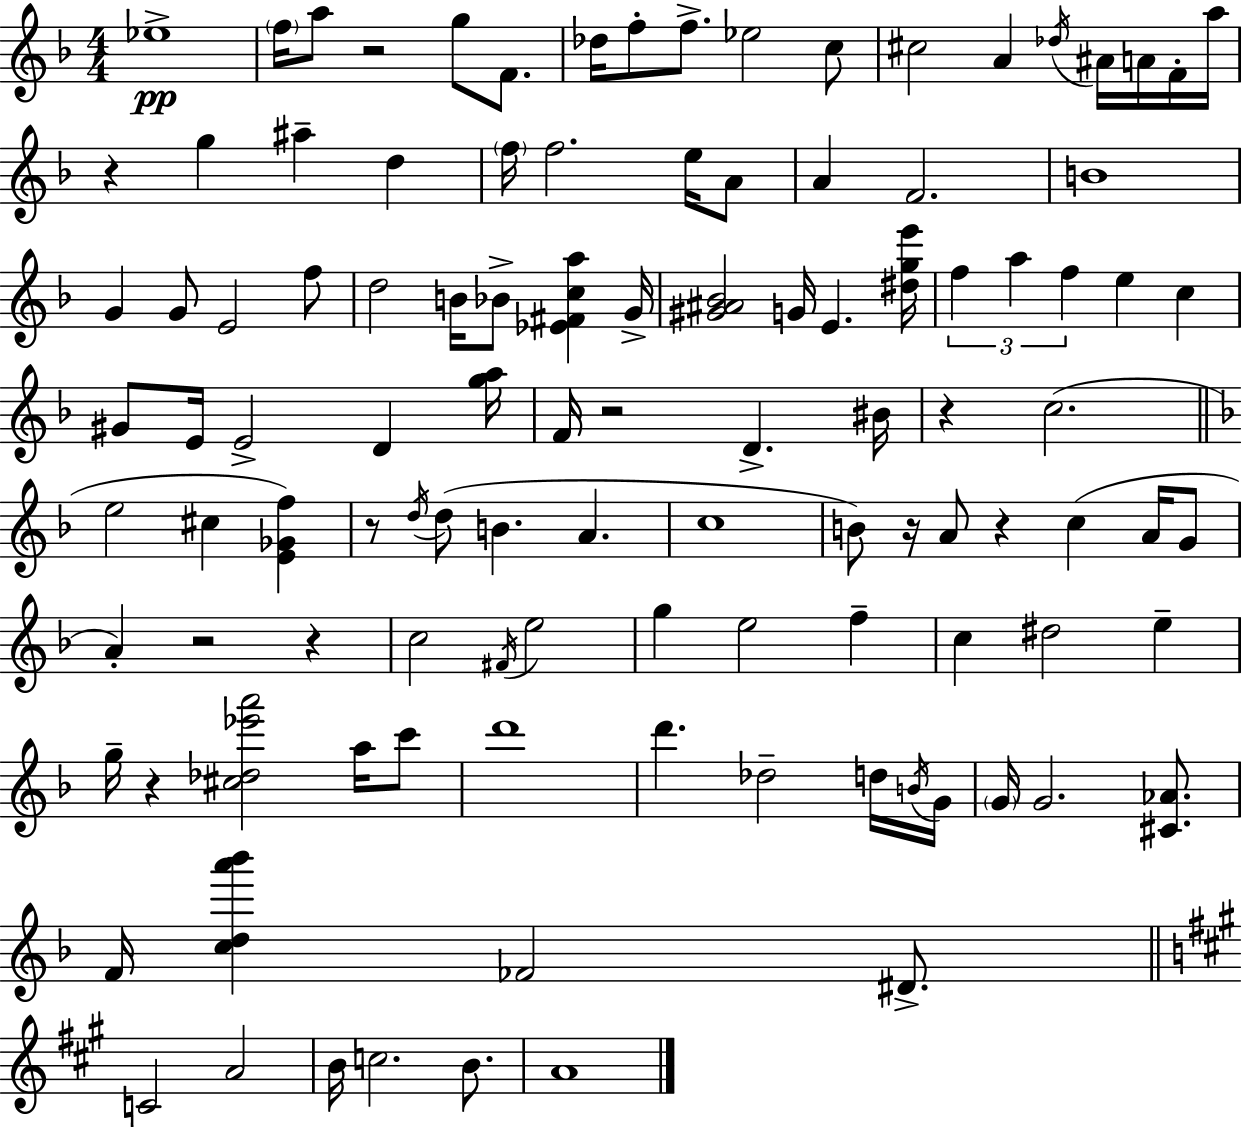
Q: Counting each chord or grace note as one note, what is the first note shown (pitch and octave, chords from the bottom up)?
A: Eb5